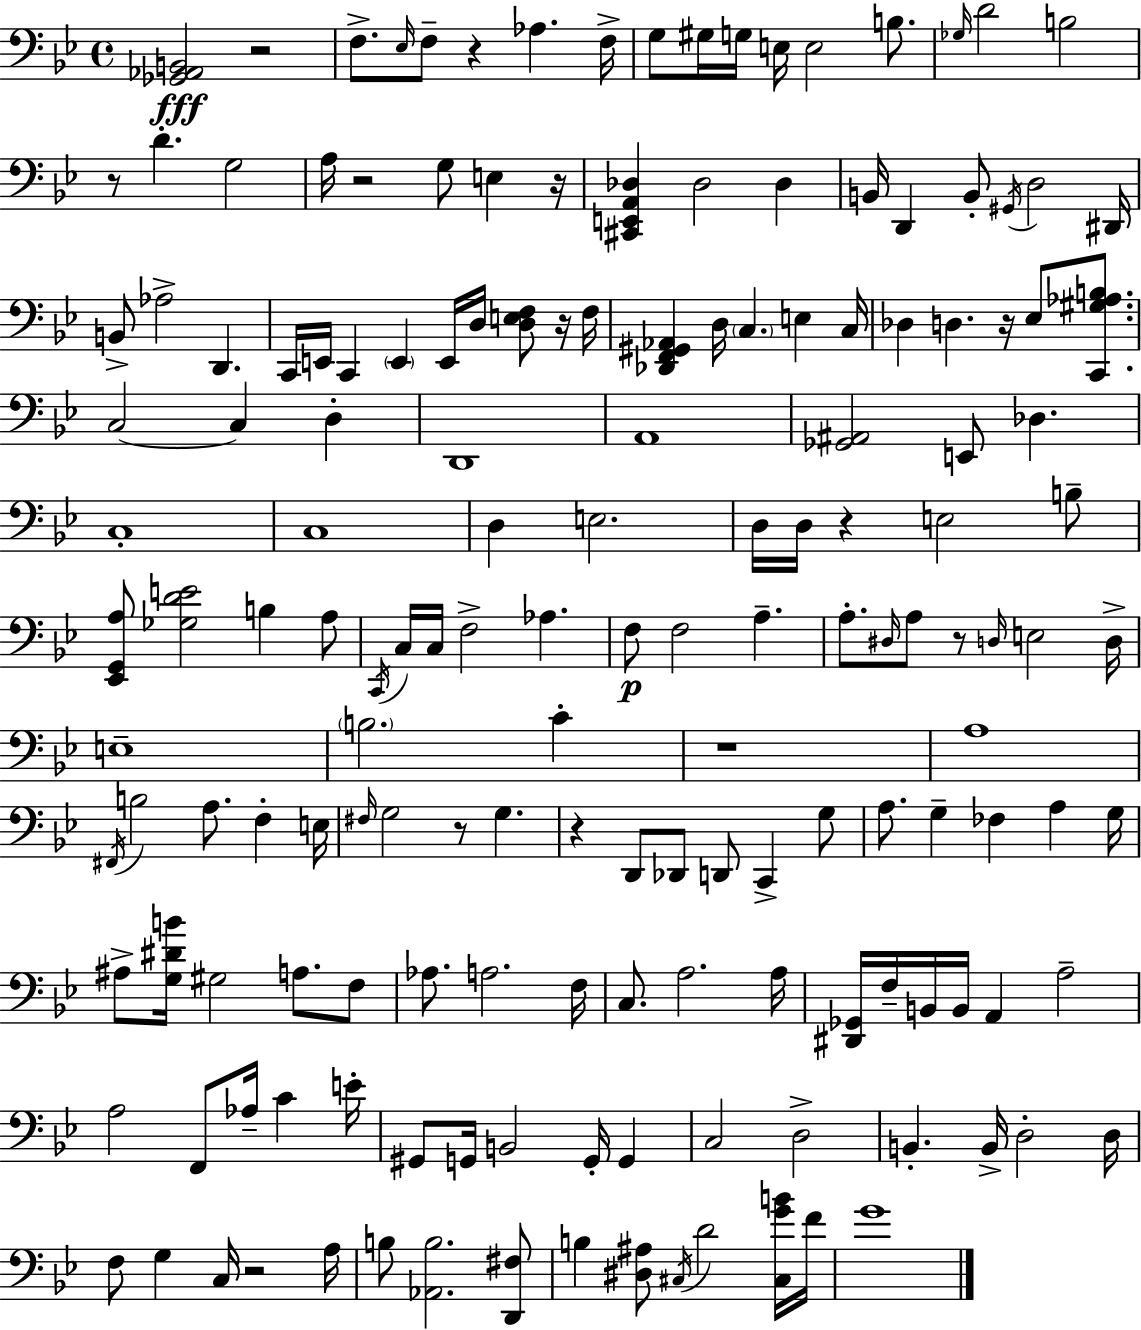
{
  \clef bass
  \time 4/4
  \defaultTimeSignature
  \key g \minor
  <ges, aes, b,>2\fff r2 | f8.-> \grace { ees16 } f8-- r4 aes4. f16-> | g8 gis16 g16 e16 e2 b8. | \grace { ges16 } d'2 b2 | \break r8 d'4.-. g2 | a16 r2 g8 e4 r16 | <cis, e, a, des>4 des2 des4 | b,16 d,4 b,8-. \acciaccatura { gis,16 } d2 dis,16 | \break b,8-> aes2-> d,4. | c,16 e,16 c,4 \parenthesize e,4 e,16 d16 <d e f>8 r16 f16 | <des, f, gis, aes,>4 d16 \parenthesize c4. e4 c16 | des4 d4. r16 ees8 <c, gis aes b>8. | \break c2~ c4 d4-. | d,1 | a,1 | <ges, ais,>2 e,8 des4. | \break c1-. | c1 | d4 e2. | d16 d16 r4 e2 b8-- | \break <ees, g, a>8 <ges d' e'>2 b4 a8 | \acciaccatura { c,16 } c16 c16 f2-> aes4. | f8\p f2 a4.-- | a8.-. \grace { dis16 } a8 r8 \grace { d16 } e2 d16-> | \break e1-- | \parenthesize b2. c'4-. | r1 | a1 | \break \acciaccatura { fis,16 } b2 a8. f4-. e16 | \grace { fis16 } g2 r8 g4. | r4 d,8 des,8 d,8 c,4-> g8 | a8. g4-- fes4 a4 g16 | \break ais8-> <g dis' b'>16 gis2 a8. f8 | aes8. a2. f16 | c8. a2. a16 | <dis, ges,>16 f16-- b,16 b,16 a,4 a2-- | \break a2 f,8 aes16-- c'4 e'16-. | gis,8 g,16 b,2 g,16-. g,4 | c2 d2-> | b,4.-. b,16-> d2-. d16 | \break f8 g4 c16 r2 a16 | b8 <aes, b>2. <d, fis>8 | b4 <dis ais>8 \acciaccatura { cis16 } d'2 <cis g' b'>16 f'16 | g'1 | \break \bar "|."
}